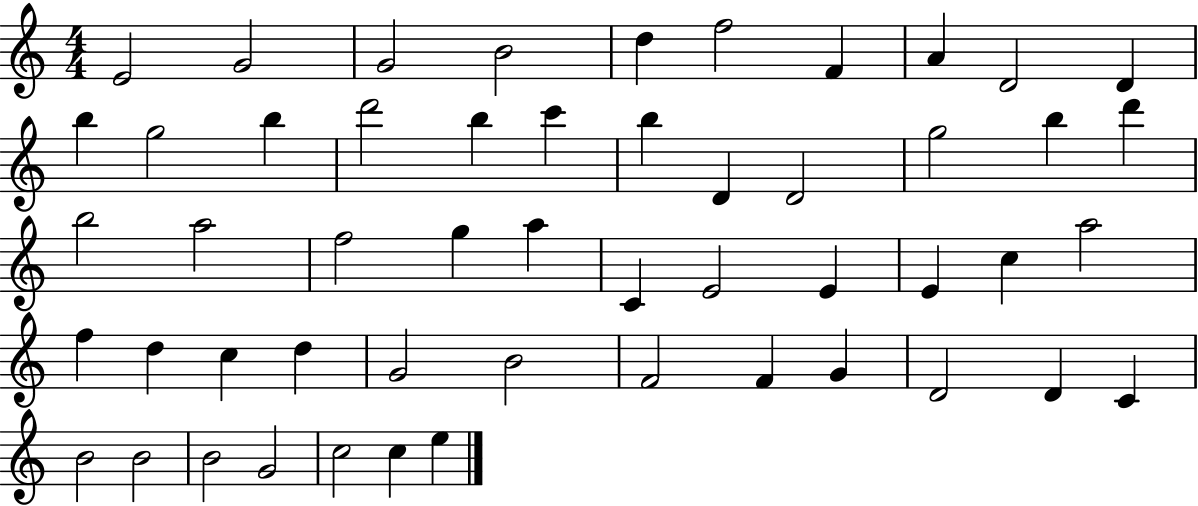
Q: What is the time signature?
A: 4/4